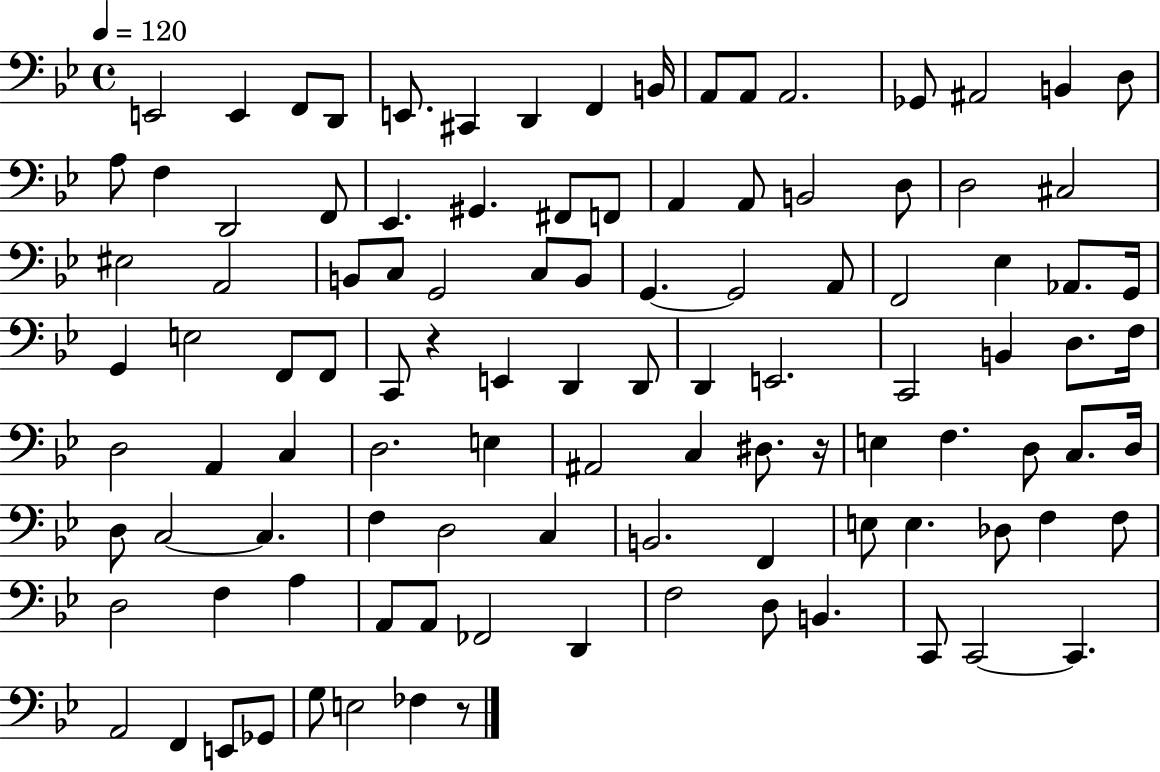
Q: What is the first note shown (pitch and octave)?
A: E2